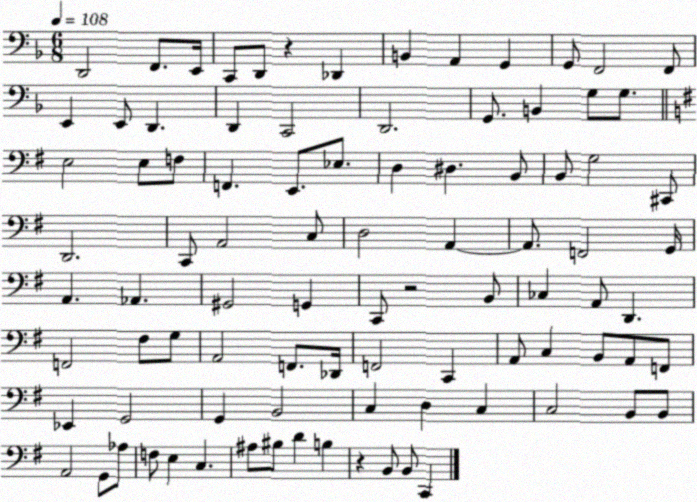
X:1
T:
M:6/8
L:1/8
Q:1/4=108
K:F clef=bass
D,,4 F,,3/2 E,,/2 | C,, D,, z2 _D,,2 | =B,,2 A,,2 G,,2 | G,, F,,4 F,, |
E,,2 E,, D,,3 | D,,2 C,,4 | D,,6 | G,,3/2 =B,,2 G, G,3/2 ||
K:G clef=bass
E,4 E, =F, | =F,,3 E,,3/2 _E,3/2 | D,2 ^D,3 B,, | B,, G,4 ^C,, |
D,,6 | C,, A,,4 C, | D,4 A,,2- | A,,3/2 =F,,4 G,,/2 |
A,,3 _A,,3 | ^G,,4 =G,,2 | C,, z4 B,, | _C,2 A,, D,,3 |
=F,,4 ^F, G, | A,,4 =F,,3/2 _D,,/2 | =F,,4 C,,2 | A,, C,2 B,, A,, =F,, |
_E,,2 G,,4 | G,,2 B,,4 | C,2 D,2 C,2 | C,4 B,, B,, |
A,,4 G,, _A, | =F, E,2 C,3 | ^A, ^B, D2 =B,2 | z2 B,, B,, C,,2 |]